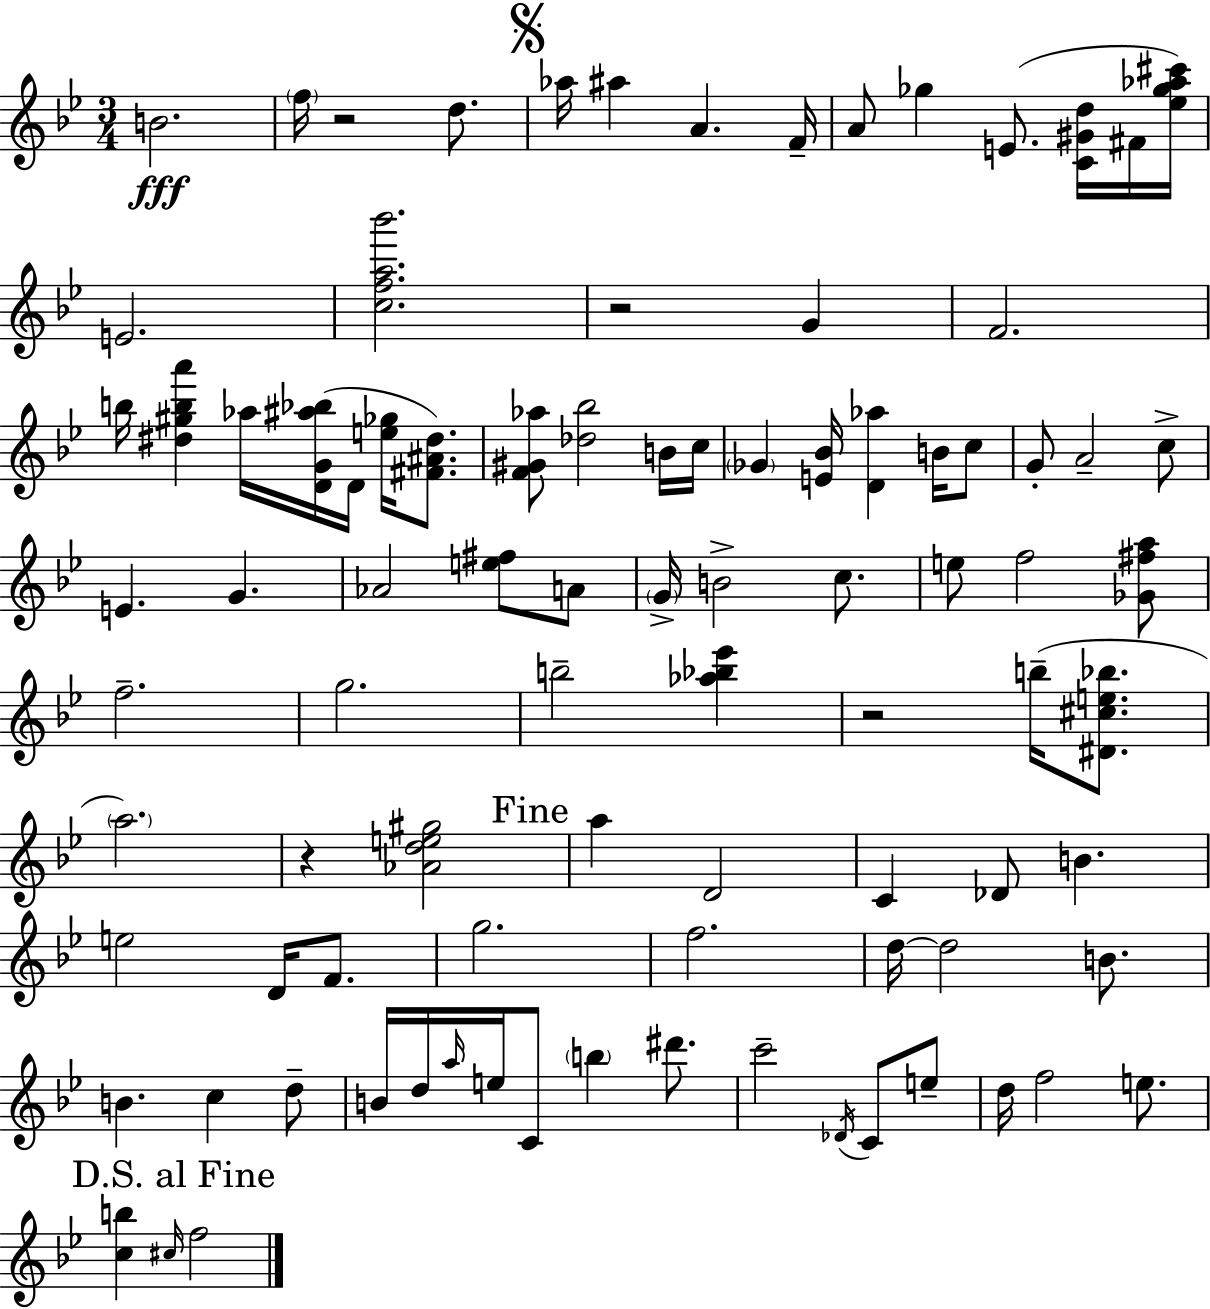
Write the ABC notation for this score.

X:1
T:
M:3/4
L:1/8
K:Bb
!fff!=B6 | f/2 z4 d3/2 !segno!| _a/2 ^a2 =A3 !tenuto!F/2 | A _g2 (=E3/2 [C^Gd]/2 ^F/2 [_e_g_a^c']/2) |
=E6 | [cfab']6 | z4 G2 | F6 |
=b/2 [^d^g=ba']2 _a/2 ([=D=G^a_b]/2 =D/2 [=e_g]/2 [^F^A^d]3/2) | [F^G_a] [_db]4 =B/2 c/2 | _G2 [=EB]/2 [D_a]2 =B/2 c | .G !tenuto!A4 !accent!c |
=E3 G3 | _A4 [=e^f] =A | !accent!G/2 !accent!=B4 c3/2 | =e f4 [_G^fa] |
!tenuto!f6 | g6 | !tenuto!=b4 [_a_be']2 | z4 (!tenuto!=b/2 [^D^c=e_b]3/2 |
a6) | z2 [_Ad=e^g]4 "^Fine"| a2 D4 | C2 _D =B3 |
=e4 D/2 F3/2 | g6 | f6 | d/2- d4 =B3/2 |
=B3 c2 !tenuto!d | =B/2 d/2 {a/2} =e/2 C =b2 ^d'3/2 | !tenuto!c'4 {/_D/2} C !tenuto!=e | d/2 f4 =e3/2 |
[c=b]2 {^c/2} f4 "^D.S. al Fine"|]